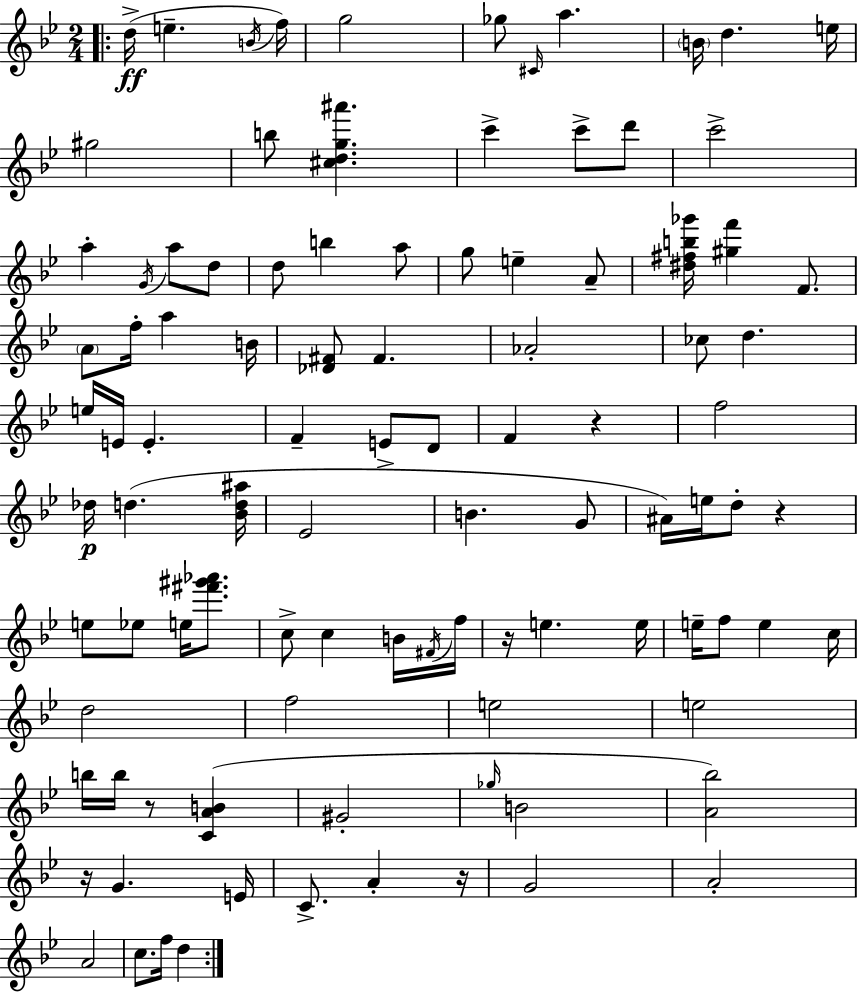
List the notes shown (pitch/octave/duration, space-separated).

D5/s E5/q. {B4/s} F5/s G5/h Gb5/e {C#4/s} A5/q. B4/s D5/q. E5/s G#5/h B5/e [C#5,D5,G5,A#6]/q. C6/q C6/e D6/e C6/h A5/q {G4/s} A5/e D5/e D5/e B5/q A5/e G5/e E5/q A4/e [D#5,F#5,B5,Gb6]/s [G#5,F6]/q F4/e. A4/e F5/s A5/q B4/s [Db4,F#4]/e F#4/q. Ab4/h Cb5/e D5/q. E5/s E4/s E4/q. F4/q E4/e D4/e F4/q R/q F5/h Db5/s D5/q. [Bb4,D5,A#5]/s Eb4/h B4/q. G4/e A#4/s E5/s D5/e R/q E5/e Eb5/e E5/s [F#6,G#6,Ab6]/e. C5/e C5/q B4/s {F#4/s} F5/s R/s E5/q. E5/s E5/s F5/e E5/q C5/s D5/h F5/h E5/h E5/h B5/s B5/s R/e [C4,A4,B4]/q G#4/h {Gb5/s} B4/h [A4,Bb5]/h R/s G4/q. E4/s C4/e. A4/q R/s G4/h A4/h A4/h C5/e. F5/s D5/q